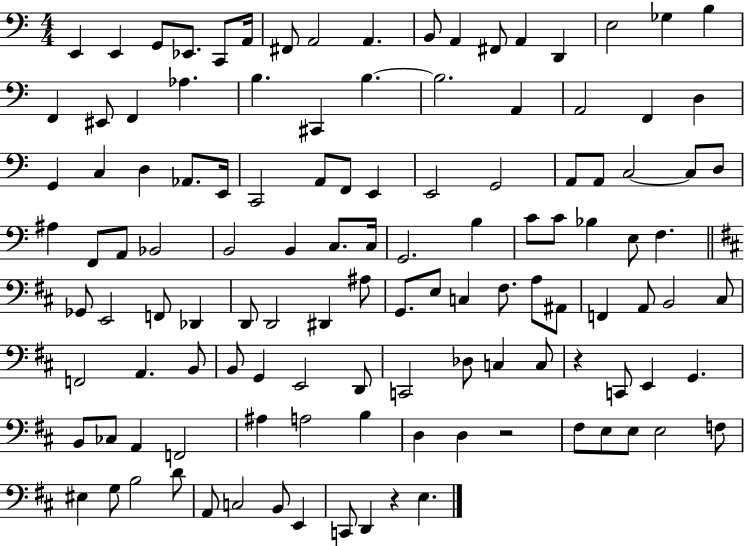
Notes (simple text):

E2/q E2/q G2/e Eb2/e. C2/e A2/s F#2/e A2/h A2/q. B2/e A2/q F#2/e A2/q D2/q E3/h Gb3/q B3/q F2/q E#2/e F2/q Ab3/q. B3/q. C#2/q B3/q. B3/h. A2/q A2/h F2/q D3/q G2/q C3/q D3/q Ab2/e. E2/s C2/h A2/e F2/e E2/q E2/h G2/h A2/e A2/e C3/h C3/e D3/e A#3/q F2/e A2/e Bb2/h B2/h B2/q C3/e. C3/s G2/h. B3/q C4/e C4/e Bb3/q E3/e F3/q. Gb2/e E2/h F2/e Db2/q D2/e D2/h D#2/q A#3/e G2/e. E3/e C3/q F#3/e. A3/e A#2/e F2/q A2/e B2/h C#3/e F2/h A2/q. B2/e B2/e G2/q E2/h D2/e C2/h Db3/e C3/q C3/e R/q C2/e E2/q G2/q. B2/e Cb3/e A2/q F2/h A#3/q A3/h B3/q D3/q D3/q R/h F#3/e E3/e E3/e E3/h F3/e E#3/q G3/e B3/h D4/e A2/e C3/h B2/e E2/q C2/e D2/q R/q E3/q.